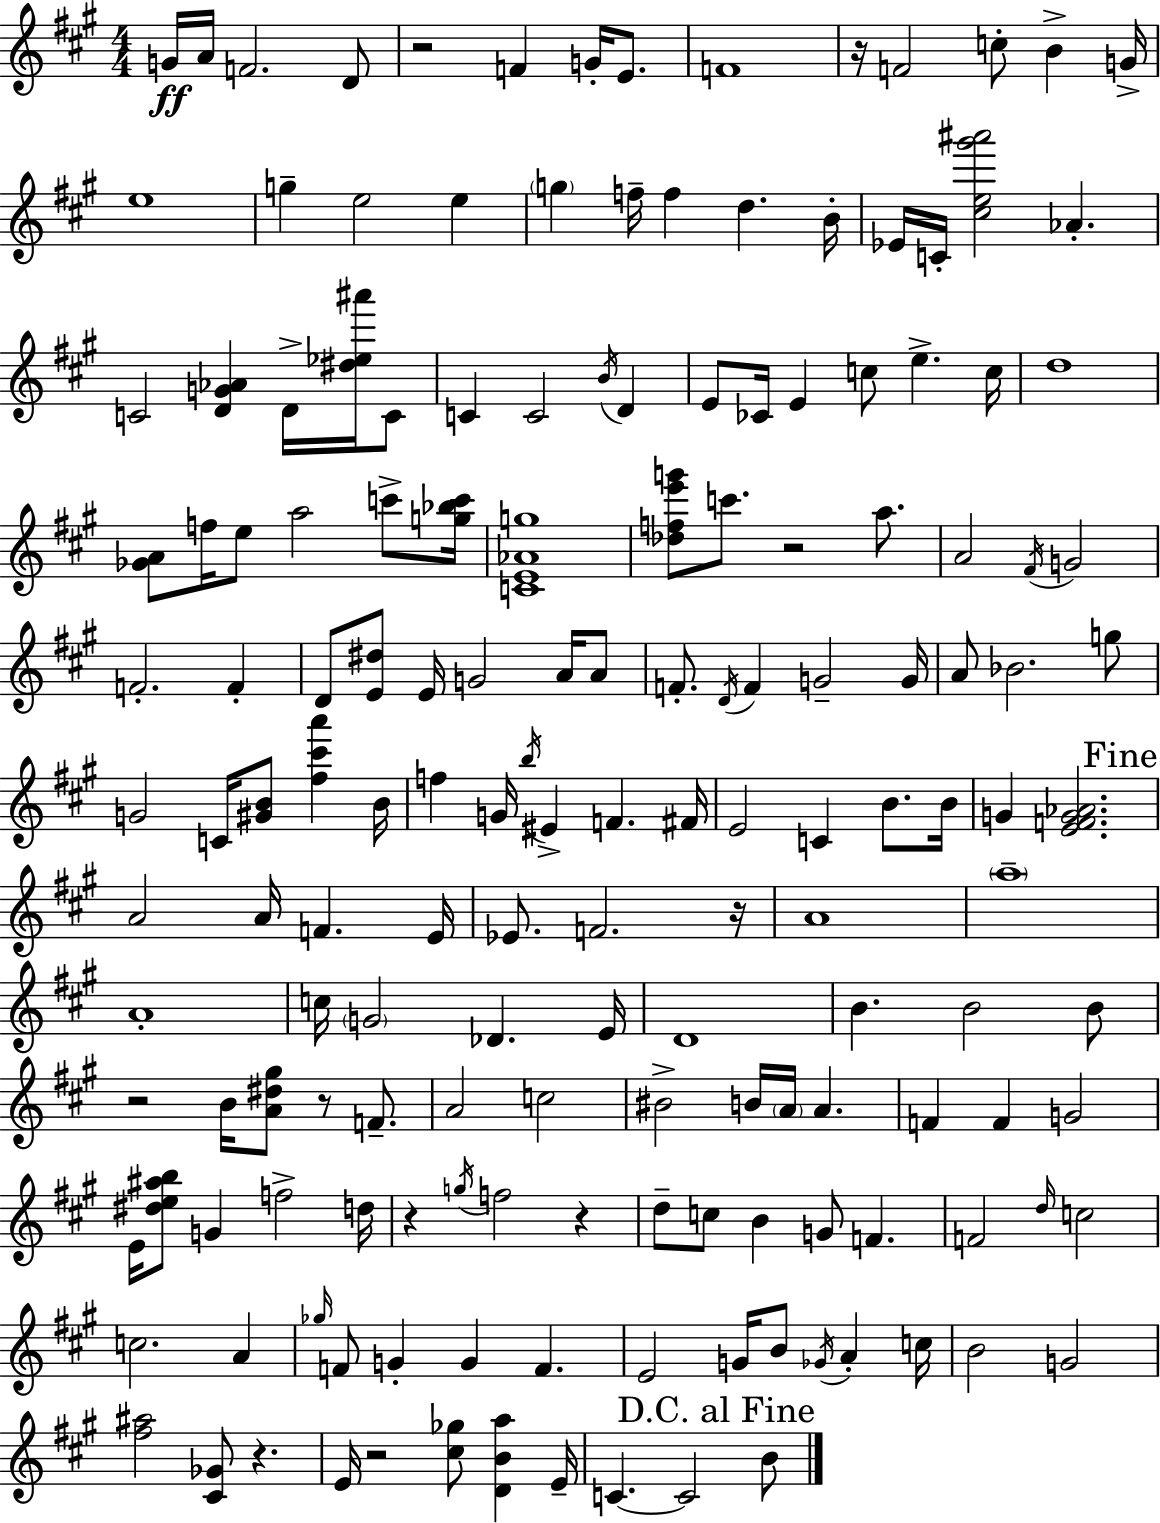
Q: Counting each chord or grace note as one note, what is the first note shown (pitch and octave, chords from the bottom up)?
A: G4